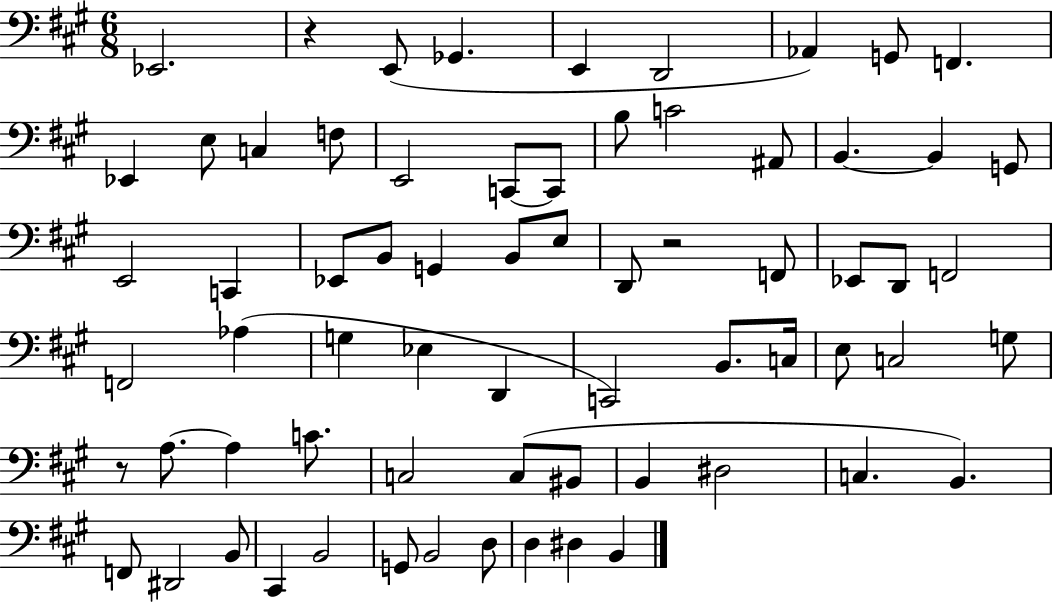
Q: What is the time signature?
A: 6/8